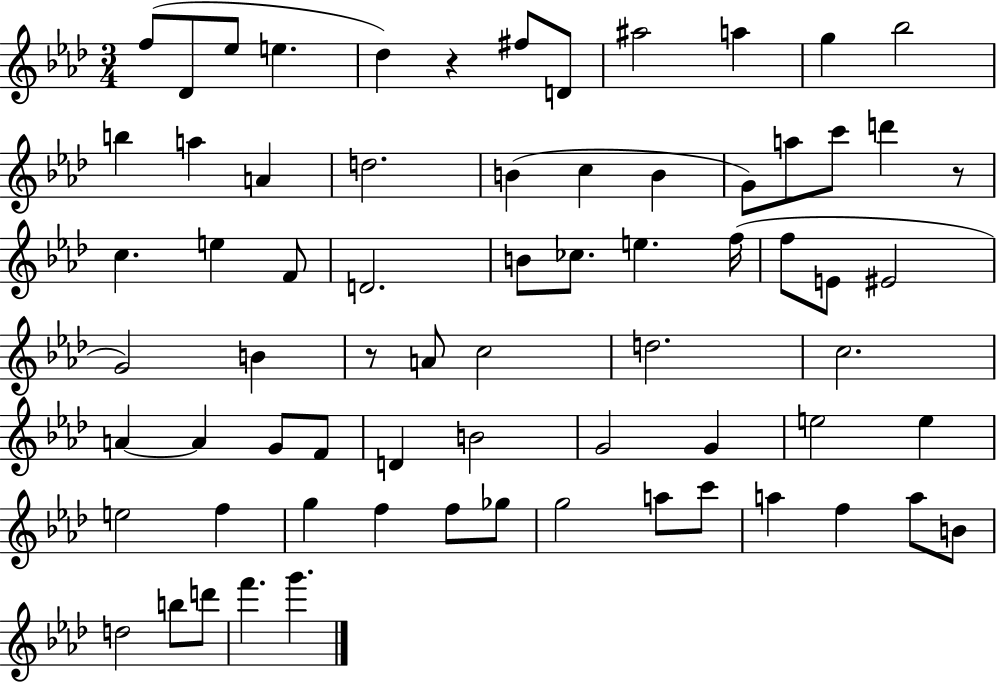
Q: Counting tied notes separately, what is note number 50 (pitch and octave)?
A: E5